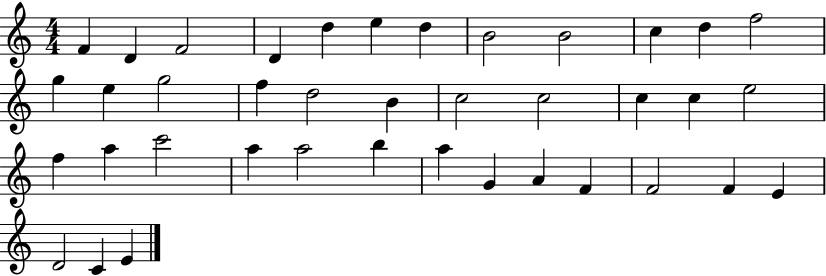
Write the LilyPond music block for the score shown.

{
  \clef treble
  \numericTimeSignature
  \time 4/4
  \key c \major
  f'4 d'4 f'2 | d'4 d''4 e''4 d''4 | b'2 b'2 | c''4 d''4 f''2 | \break g''4 e''4 g''2 | f''4 d''2 b'4 | c''2 c''2 | c''4 c''4 e''2 | \break f''4 a''4 c'''2 | a''4 a''2 b''4 | a''4 g'4 a'4 f'4 | f'2 f'4 e'4 | \break d'2 c'4 e'4 | \bar "|."
}